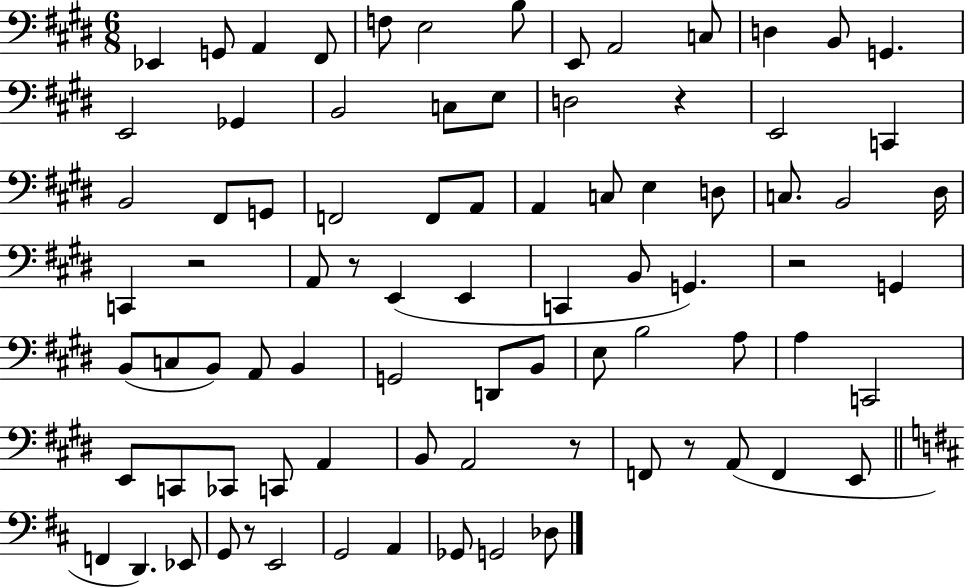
X:1
T:
M:6/8
L:1/8
K:E clef=bass
_E,,2 =G,, A,,2 F,, | =F, E,4 B, | E,, A,,4 =C, | =D,2 B,, =G,,3 |
E,,4 _G,,2 | B,,4 =C, E, | =D,4 z2 | E,,4 =C,,2 |
B,,4 F,, =G,, | =F,,4 =F,, A,, | A,,2 =C, E,2 =D, | =C,3/2 B,,4 D,/2 |
=C,,2 z4 | A,, z (E,,2 E,,2 | =C,,2 B,, =G,,3) | z4 =G,,2 |
(B,, =C, B,,) A,, B,,2 | =G,,4 =D,, B,, | E, B,4 A, | A,2 =C,,4 |
E,, =C,, _C,, =C,, A,,2 | B,, A,,4 z | =F,, z (A,, =F,,2 E,, ||
K:D clef=bass
=F,,2 D,,3) _E,, | G,, z E,,4 | G,,4 A,,2 | _G,, =G,,4 _D, |]